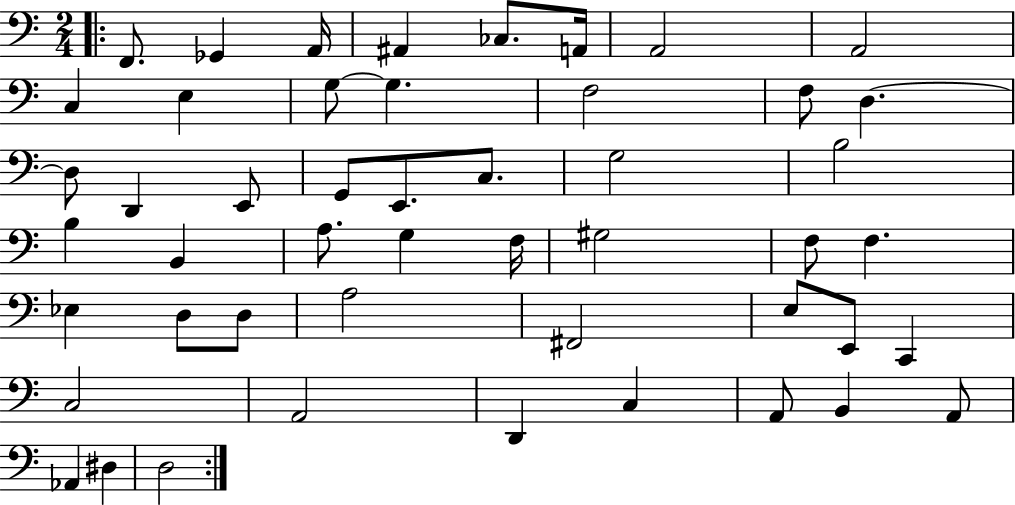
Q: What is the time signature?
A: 2/4